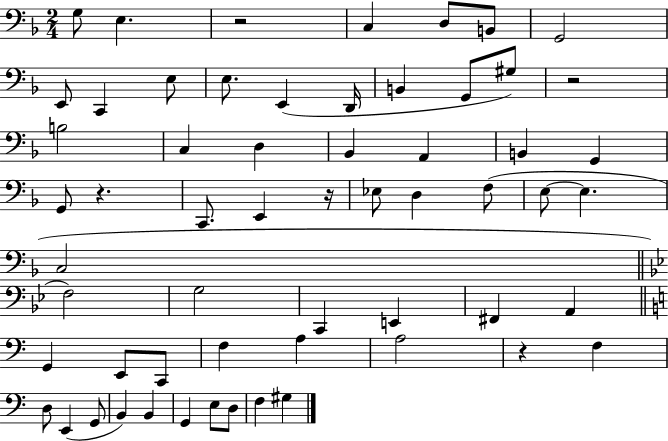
X:1
T:
M:2/4
L:1/8
K:F clef=bass
G, E,3 | z4 | C,2 D, =B,, | G,,4 |
E,, C,,2 E, | E,3/2 (E,,2 D,,/2 | =B,,2 G,, ^G,) | z4 |
=B,4 | C,2 D,2 | B,,2 A,,2 | =B,,2 G,,2 |
G,, z3 | C,,3/2 E,,2 z/2 | _E, D,2 (F, | E,- E,3 |
C,4 ||
K:Bb clef=bass
F,4) | G,4 | C,,2 =E,,2 | ^F,,2 A,,2 ||
K:C clef=bass
G,,2 E,, C,, | F,2 A,2 | A,4 | z2 F,2 |
D, (E,,2 G,, | B,,2) B,,2 | G,,2 E, D, | F,2 ^G,2 |]